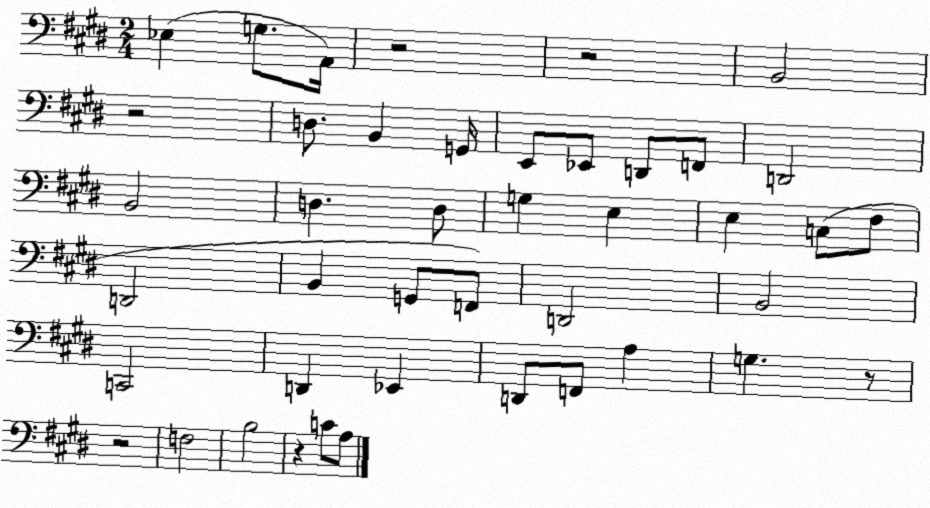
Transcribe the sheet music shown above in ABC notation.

X:1
T:
M:2/4
L:1/8
K:E clef=bass
(_E,2 =G,3/2 A,,/2) | z4 | z4 | B,,4 |
z4 | =D,3/2 B,,2 =G,,/2 | E,, _E,, =D,, =F,, | =D,,4 |
B,,4 | =D,3 =D, | =G,2 E,2 | E,2 (=C, F, |
=D,,4 | B,,2 =G,, =F,,) | =D,,4 | B,,4 |
=C,,4 | =D,,2 _E,,2 | =D,, =F,, A,2 | =G,3 z |
z4 | =F,4 | B,4 | z2 =C A, |]